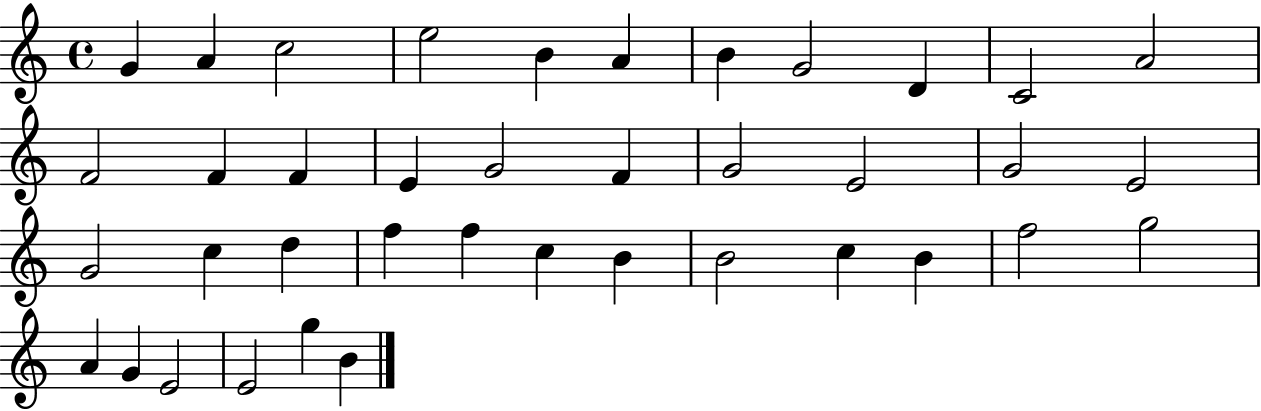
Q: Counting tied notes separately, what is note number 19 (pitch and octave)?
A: E4